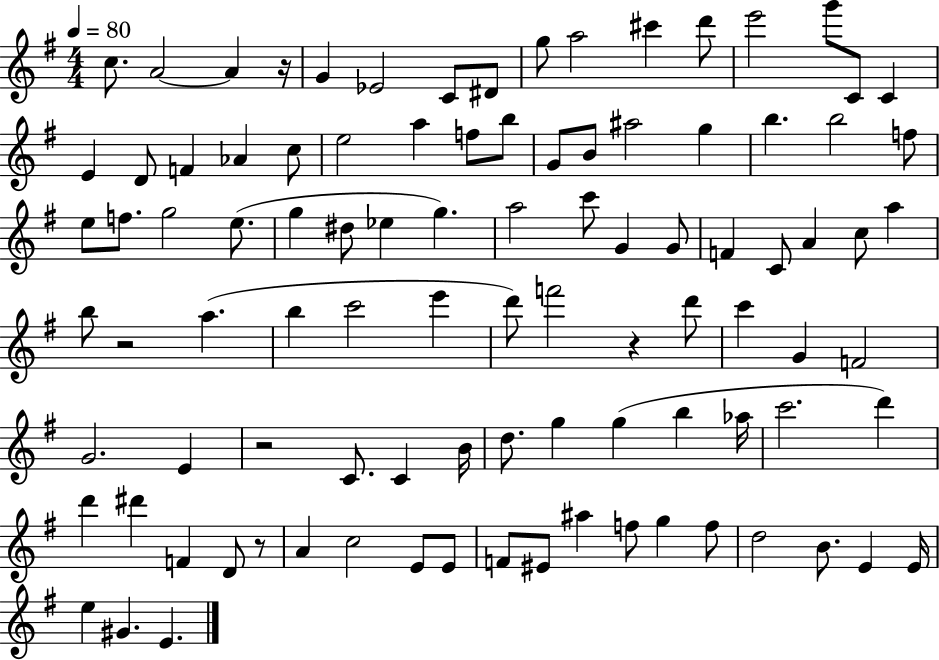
C5/e. A4/h A4/q R/s G4/q Eb4/h C4/e D#4/e G5/e A5/h C#6/q D6/e E6/h G6/e C4/e C4/q E4/q D4/e F4/q Ab4/q C5/e E5/h A5/q F5/e B5/e G4/e B4/e A#5/h G5/q B5/q. B5/h F5/e E5/e F5/e. G5/h E5/e. G5/q D#5/e Eb5/q G5/q. A5/h C6/e G4/q G4/e F4/q C4/e A4/q C5/e A5/q B5/e R/h A5/q. B5/q C6/h E6/q D6/e F6/h R/q D6/e C6/q G4/q F4/h G4/h. E4/q R/h C4/e. C4/q B4/s D5/e. G5/q G5/q B5/q Ab5/s C6/h. D6/q D6/q D#6/q F4/q D4/e R/e A4/q C5/h E4/e E4/e F4/e E#4/e A#5/q F5/e G5/q F5/e D5/h B4/e. E4/q E4/s E5/q G#4/q. E4/q.